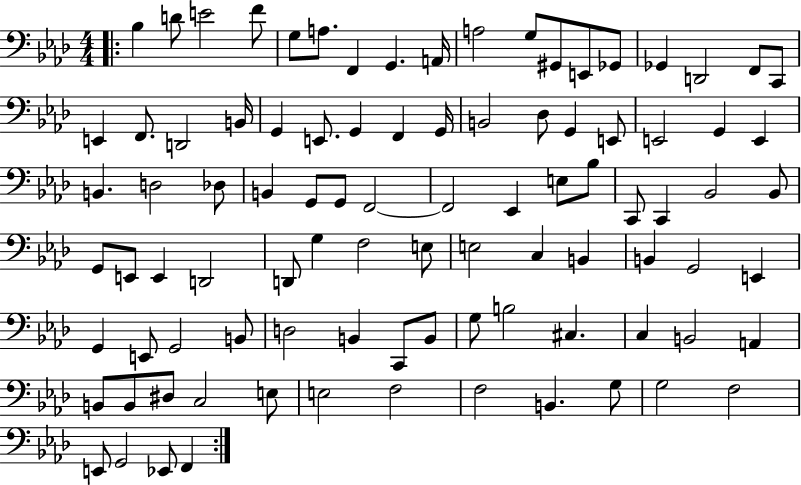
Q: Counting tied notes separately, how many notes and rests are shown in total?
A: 93